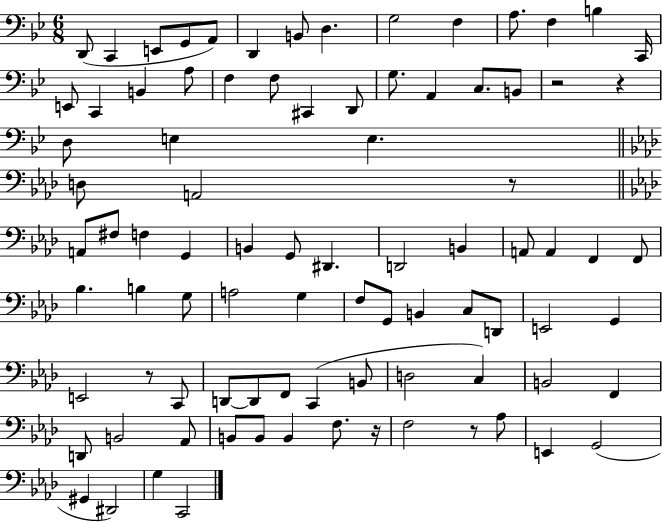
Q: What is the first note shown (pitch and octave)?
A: D2